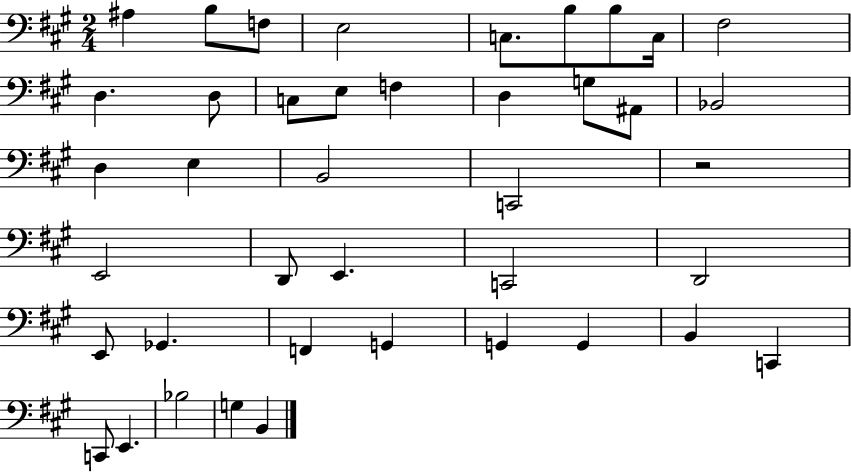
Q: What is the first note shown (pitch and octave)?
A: A#3